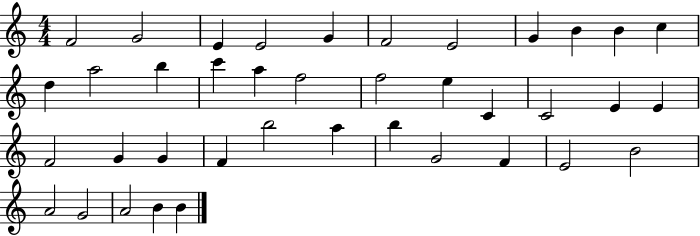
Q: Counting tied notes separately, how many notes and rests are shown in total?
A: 39